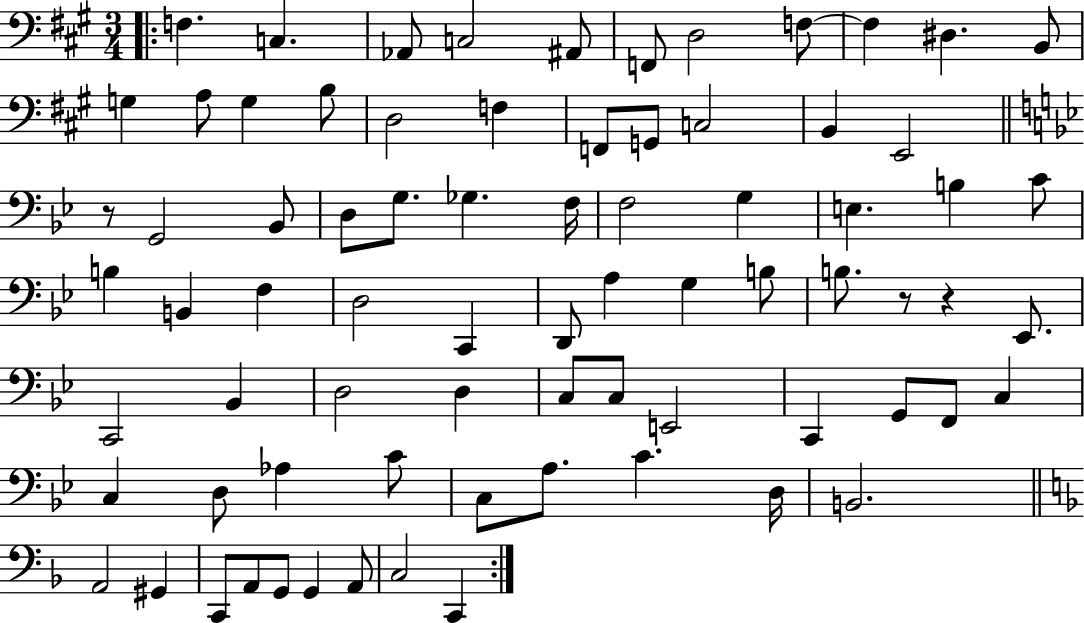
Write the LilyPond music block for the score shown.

{
  \clef bass
  \numericTimeSignature
  \time 3/4
  \key a \major
  \repeat volta 2 { \bar ".|:" f4. c4. | aes,8 c2 ais,8 | f,8 d2 f8~ | f4 dis4. b,8 | \break g4 a8 g4 b8 | d2 f4 | f,8 g,8 c2 | b,4 e,2 | \break \bar "||" \break \key bes \major r8 g,2 bes,8 | d8 g8. ges4. f16 | f2 g4 | e4. b4 c'8 | \break b4 b,4 f4 | d2 c,4 | d,8 a4 g4 b8 | b8. r8 r4 ees,8. | \break c,2 bes,4 | d2 d4 | c8 c8 e,2 | c,4 g,8 f,8 c4 | \break c4 d8 aes4 c'8 | c8 a8. c'4. d16 | b,2. | \bar "||" \break \key f \major a,2 gis,4 | c,8 a,8 g,8 g,4 a,8 | c2 c,4 | }
}